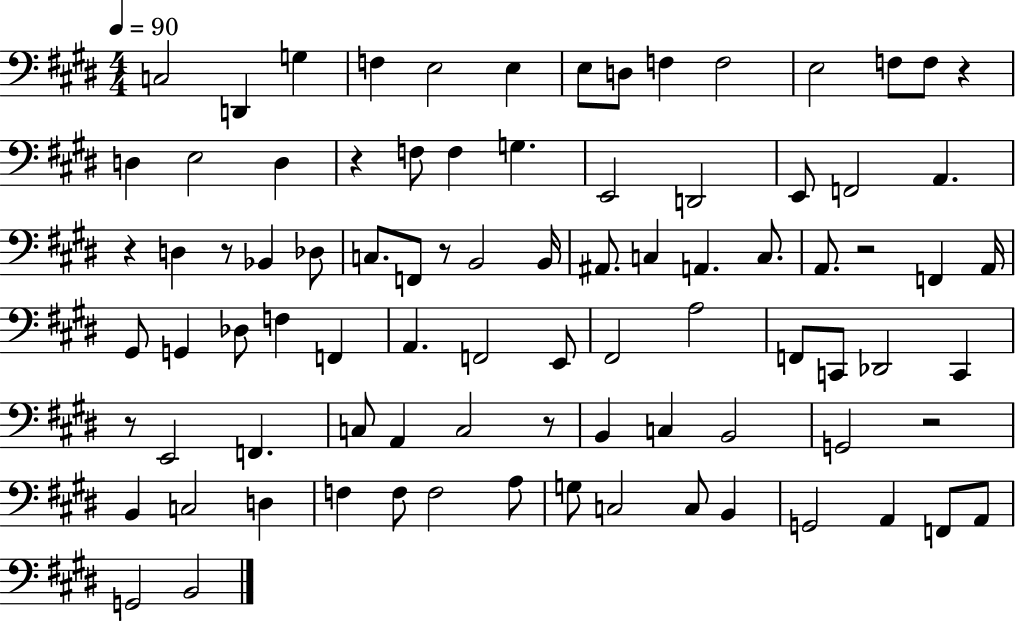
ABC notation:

X:1
T:
M:4/4
L:1/8
Q:1/4=90
K:E clef=bass
=C,4 =D,,2 =G,2 | =F,2 E,4 E,2 | E, =D, =F,2 =F,4 | E,4 =F, =F, z2 |
=D,2 E,4 =D,2 | z2 =F, =F,2 =G,3 | E,,4 =D,,4 | E,, =F,,4 A,,3 |
z2 =D,2 z _B,,2 _D, | =C,3/2 =F,, z B,,4 B,,/2 | ^A,,3/2 =C,2 =A,,3 =C,3/2 | A,,3/2 z4 =F,,2 A,,/2 |
G,, =G,,2 _D, =F,2 =F,,2 | A,,3 =F,,4 E,, | F,,4 A,4 | =F,, =C,, _D,,4 =C,,2 |
z E,,4 =F,,3 | =C, A,,2 =C,4 z | B,,2 =C,2 B,,4 | =G,,4 z4 |
B,,2 =C,4 =D,2 | =F,2 =F, =F,4 A, | =G, =C,4 =C, B,,2 | =G,,4 A,,2 =F,, A,, |
=G,,4 B,,4 |]